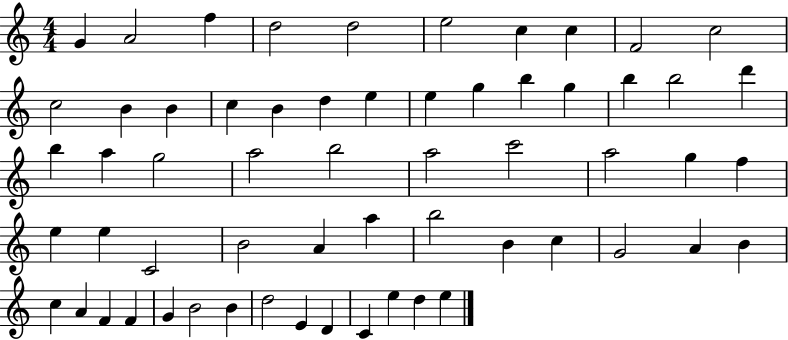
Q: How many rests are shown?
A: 0